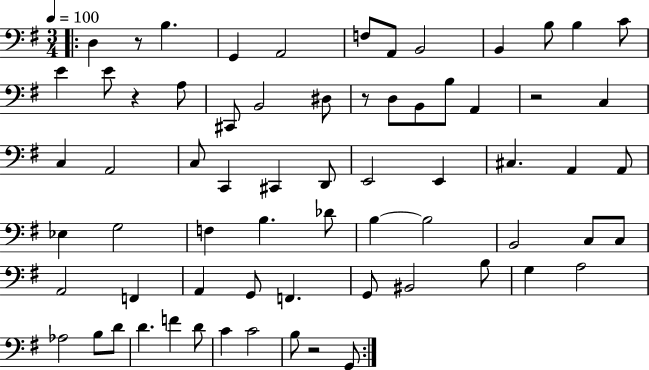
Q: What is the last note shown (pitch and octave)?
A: G2